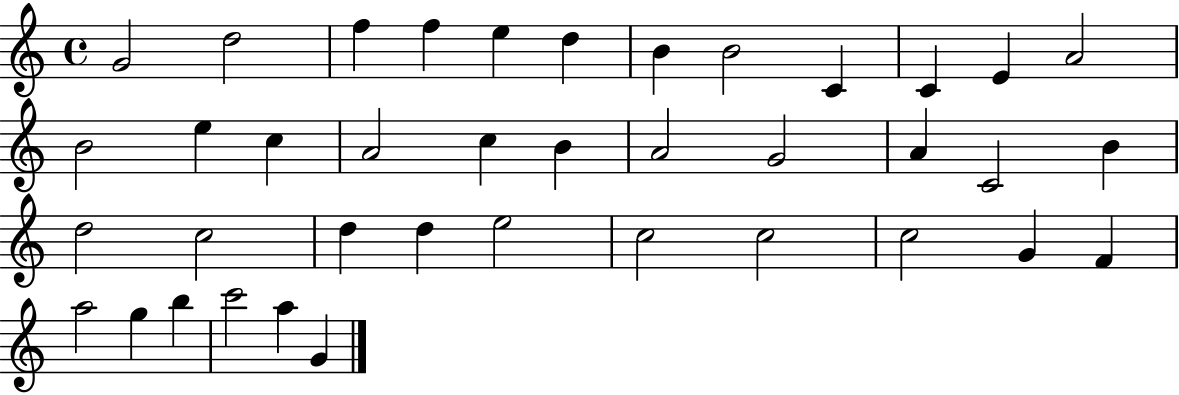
G4/h D5/h F5/q F5/q E5/q D5/q B4/q B4/h C4/q C4/q E4/q A4/h B4/h E5/q C5/q A4/h C5/q B4/q A4/h G4/h A4/q C4/h B4/q D5/h C5/h D5/q D5/q E5/h C5/h C5/h C5/h G4/q F4/q A5/h G5/q B5/q C6/h A5/q G4/q